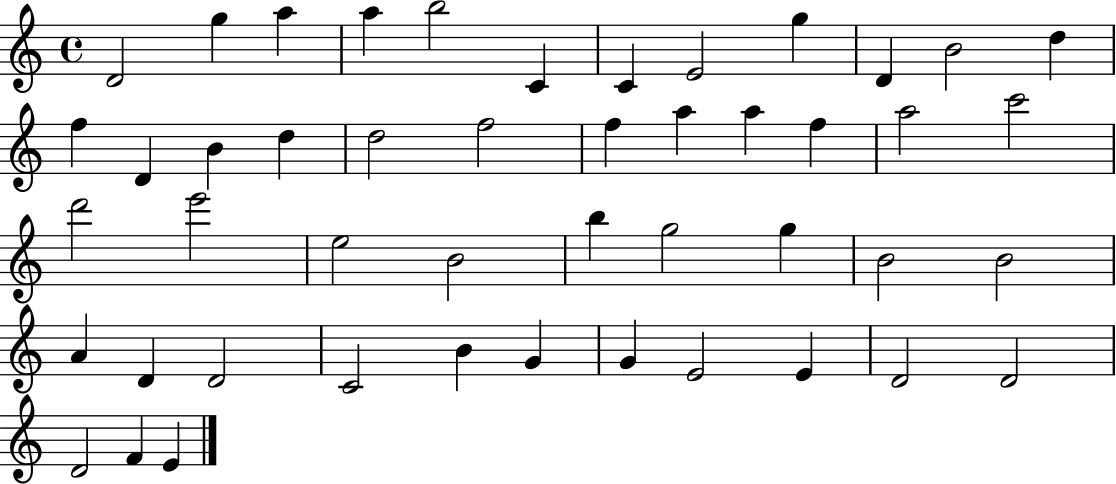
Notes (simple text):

D4/h G5/q A5/q A5/q B5/h C4/q C4/q E4/h G5/q D4/q B4/h D5/q F5/q D4/q B4/q D5/q D5/h F5/h F5/q A5/q A5/q F5/q A5/h C6/h D6/h E6/h E5/h B4/h B5/q G5/h G5/q B4/h B4/h A4/q D4/q D4/h C4/h B4/q G4/q G4/q E4/h E4/q D4/h D4/h D4/h F4/q E4/q